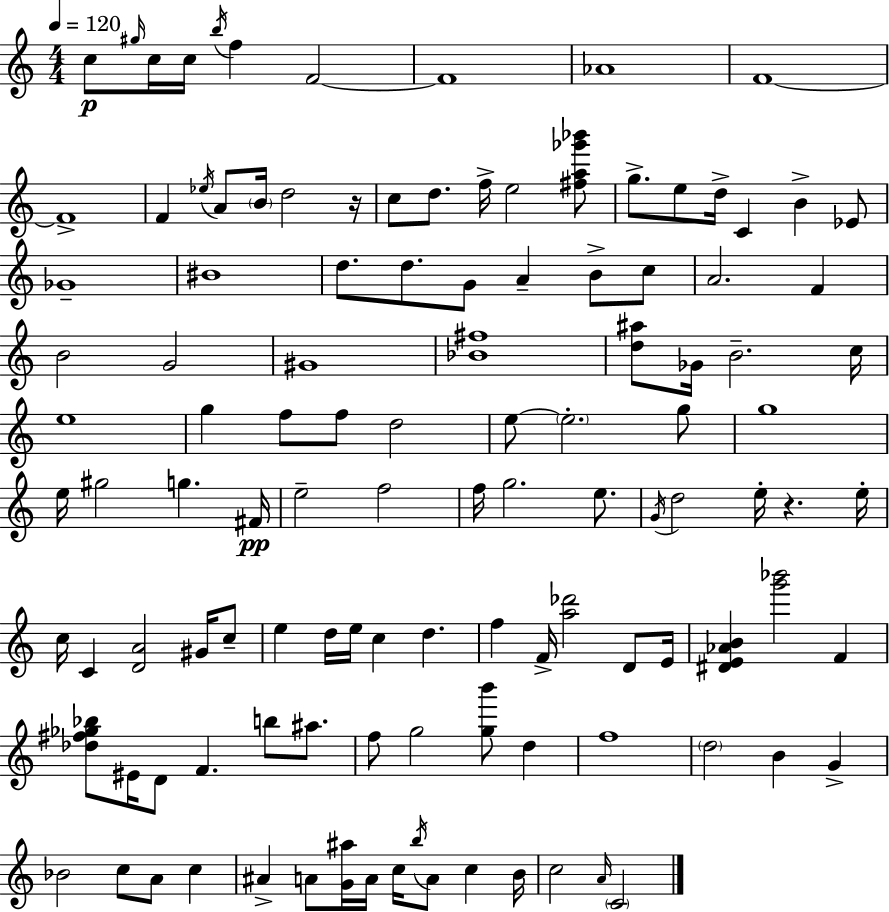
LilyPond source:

{
  \clef treble
  \numericTimeSignature
  \time 4/4
  \key a \minor
  \tempo 4 = 120
  c''8\p \grace { gis''16 } c''16 c''16 \acciaccatura { b''16 } f''4 f'2~ | f'1 | aes'1 | f'1~ | \break f'1-> | f'4 \acciaccatura { ees''16 } a'8 \parenthesize b'16 d''2 r16 | c''8 d''8. f''16-> e''2 <fis'' a'' ges''' bes'''>8 | g''8.-> e''8 d''16-> c'4 b'4-> ees'8 | \break ges'1-- | bis'1 | d''8. d''8. g'8 a'4-- b'8-> c''8 | a'2. f'4 | \break b'2 g'2 | gis'1 | <bes' fis''>1 | <d'' ais''>8 ges'16 b'2.-- c''16 | \break e''1 | g''4 f''8 f''8 d''2 | e''8~ \parenthesize e''2.-. g''8 | g''1 | \break e''16 gis''2 g''4. fis'16\pp | e''2-- f''2 | f''16 g''2. e''8. | \acciaccatura { g'16 } d''2 e''16-. r4. e''16-. | \break c''16 c'4 <d' a'>2 gis'16 c''8-- | e''4 d''16 e''16 c''4 d''4. | f''4 f'16-> <a'' des'''>2 d'8 e'16 | <dis' e' aes' b'>4 <g''' bes'''>2 f'4 | \break <des'' fis'' ges'' bes''>8 eis'16 d'8 f'4. b''8 ais''8. | f''8 g''2 <g'' b'''>8 d''4 | f''1 | \parenthesize d''2 b'4 g'4-> | \break bes'2 c''8 a'8 c''4 | ais'4-> a'8 <g' ais''>16 a'16 c''16 \acciaccatura { b''16 } a'8 c''4 b'16 | c''2 \grace { a'16 } \parenthesize c'2 | \bar "|."
}